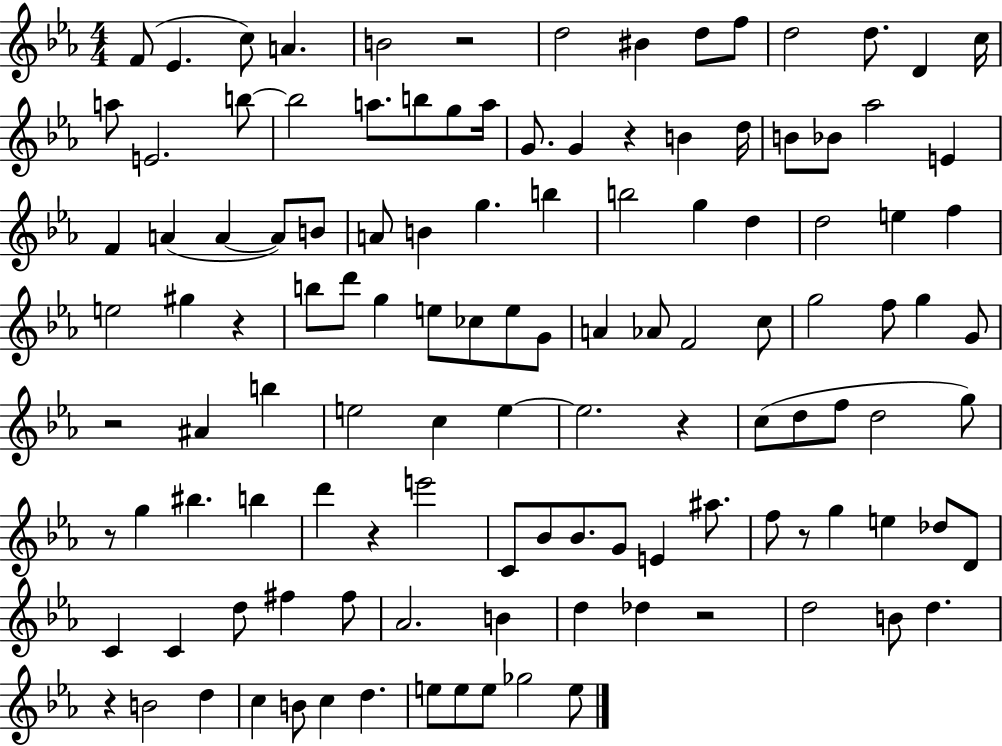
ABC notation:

X:1
T:
M:4/4
L:1/8
K:Eb
(F E3 c) =A3 | =B4 z4 | d4 ^B2 d f | d4 d3/2 D2 c/2 |
=a =E6 =b- | =b4 =a3/2 =b g =a/2 | G3/2 G2 z2 =B2 d/2 | =B _B a4 =E2 |
F2 (=A2 =A2- =A) =B | =A =B2 g3 =b2 | =b4 g2 d2 | d4 =e2 f2 |
=e4 ^g2 z2 | =b d' g2 =e _c =e G | =A2 _A F4 c | g4 f g2 G |
z4 ^A2 =b2 | =e4 c2 =e2- | =e6 z2 | (c d f d4 g) |
z g2 ^b3 =b2 | d'2 z2 =e'4 | C B B3/2 G =E2 ^a3/2 | f z g2 =e2 _d =D |
C2 C2 d ^f2 ^f | A6 =B2 | d2 _d2 z4 | d4 =B d3 |
z2 =B4 d2 | c2 =B c2 d3 | =e =e =e _g4 =e |]